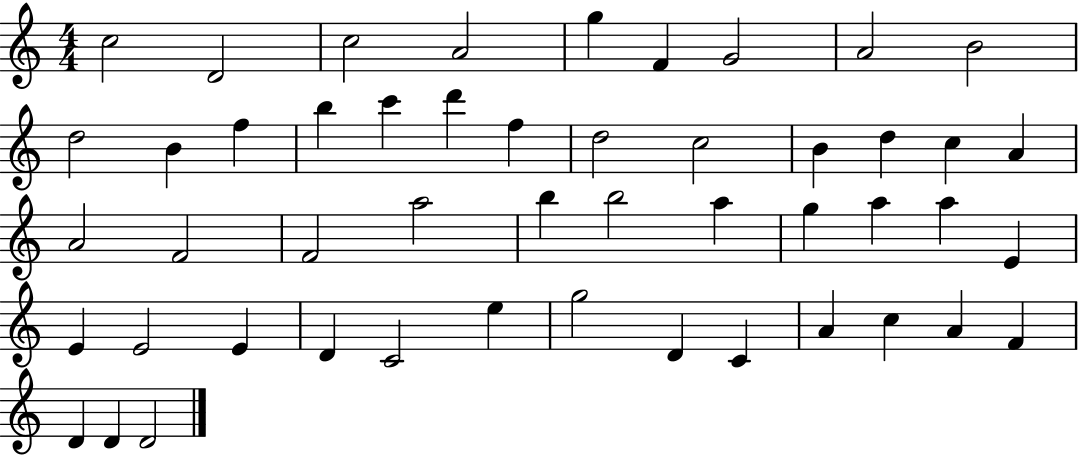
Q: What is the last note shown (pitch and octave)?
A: D4